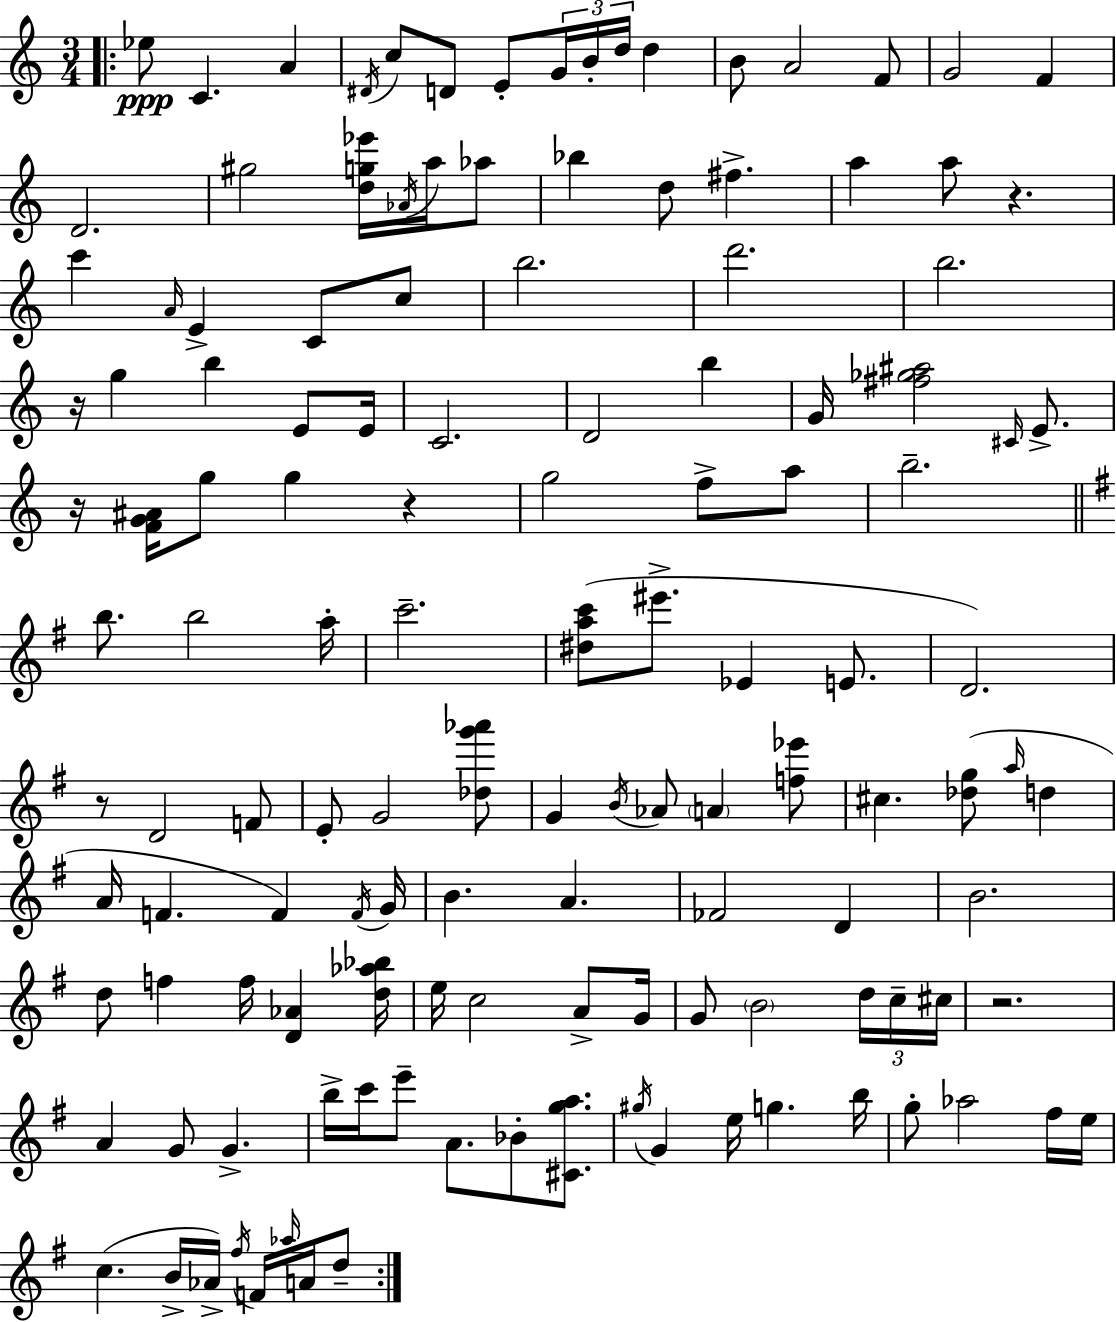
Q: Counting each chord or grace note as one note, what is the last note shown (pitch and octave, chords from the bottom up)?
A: D5